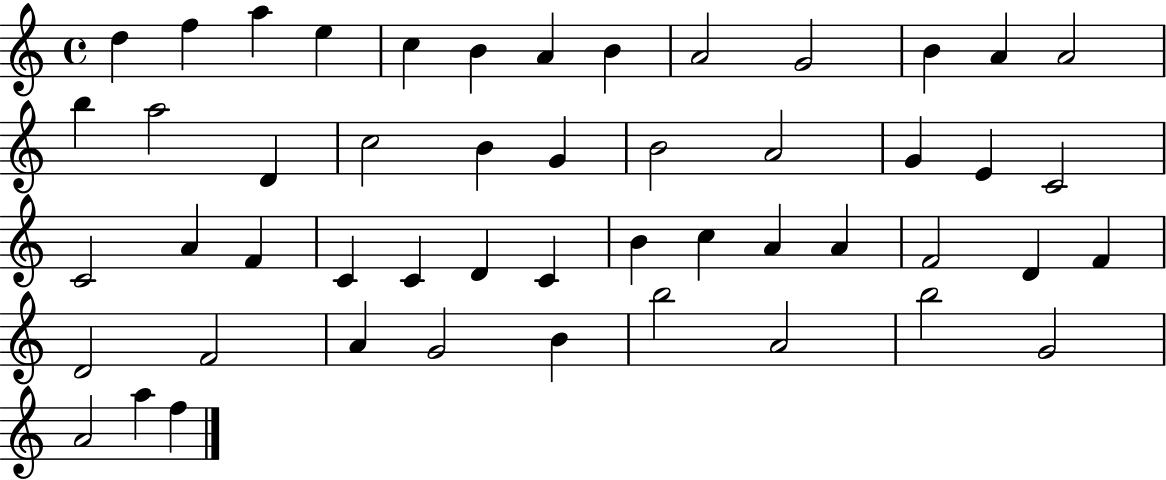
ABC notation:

X:1
T:
M:C
L:1/8
K:C
d2 f2 a2 e2 | c2 B2 A2 B2 | A4 G4 | B2 A2 A4 |
b2 a4 D2 | c4 B2 G2 | B4 A4 | G2 E2 C4 |
C4 A2 F2 | C2 C2 D2 C2 | B2 c2 A2 A2 | F4 D2 F2 |
D4 F4 | A2 G4 B2 | b4 A4 | b4 G4 |
A4 a2 f2 |]